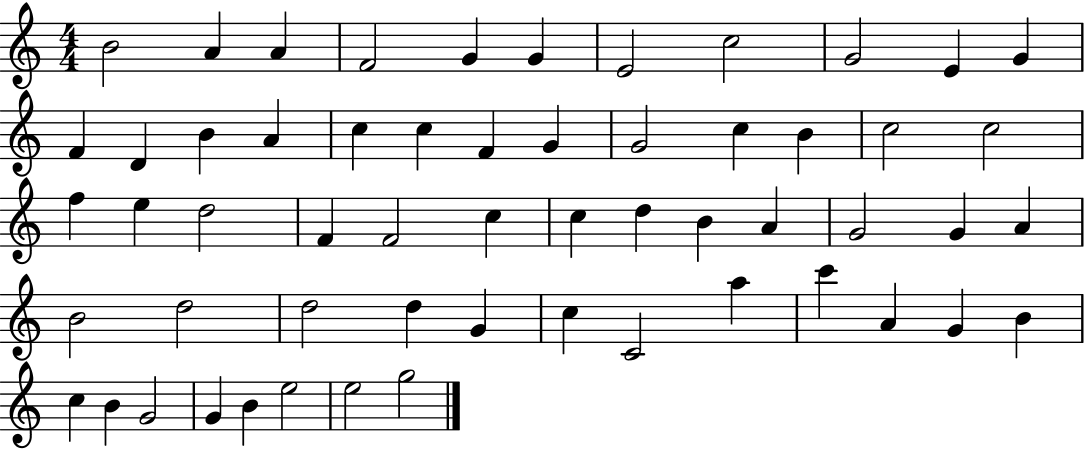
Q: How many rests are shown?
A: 0